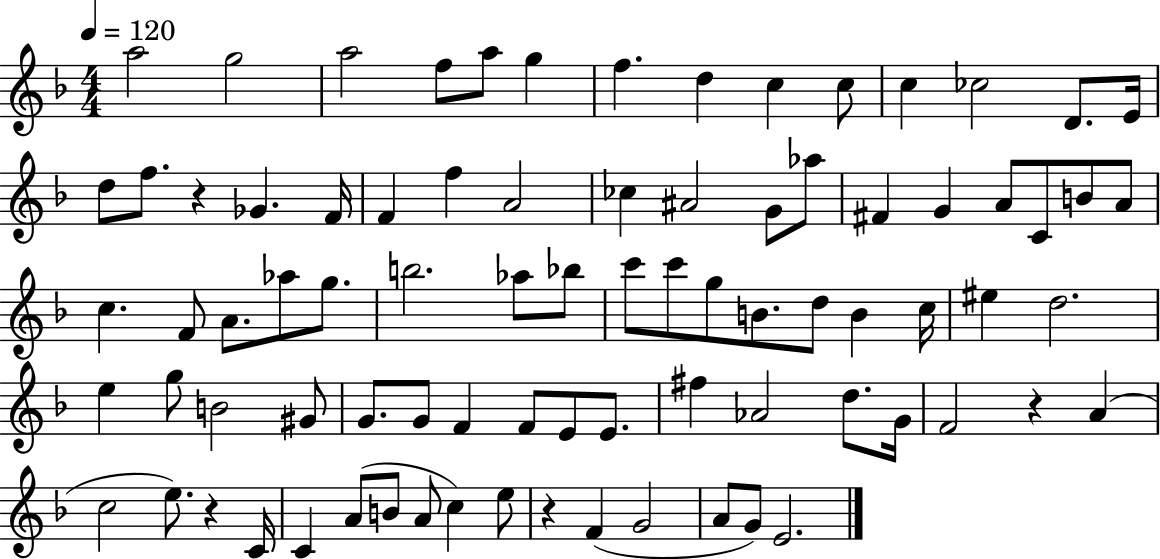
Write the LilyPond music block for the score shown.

{
  \clef treble
  \numericTimeSignature
  \time 4/4
  \key f \major
  \tempo 4 = 120
  a''2 g''2 | a''2 f''8 a''8 g''4 | f''4. d''4 c''4 c''8 | c''4 ces''2 d'8. e'16 | \break d''8 f''8. r4 ges'4. f'16 | f'4 f''4 a'2 | ces''4 ais'2 g'8 aes''8 | fis'4 g'4 a'8 c'8 b'8 a'8 | \break c''4. f'8 a'8. aes''8 g''8. | b''2. aes''8 bes''8 | c'''8 c'''8 g''8 b'8. d''8 b'4 c''16 | eis''4 d''2. | \break e''4 g''8 b'2 gis'8 | g'8. g'8 f'4 f'8 e'8 e'8. | fis''4 aes'2 d''8. g'16 | f'2 r4 a'4( | \break c''2 e''8.) r4 c'16 | c'4 a'8( b'8 a'8 c''4) e''8 | r4 f'4( g'2 | a'8 g'8) e'2. | \break \bar "|."
}